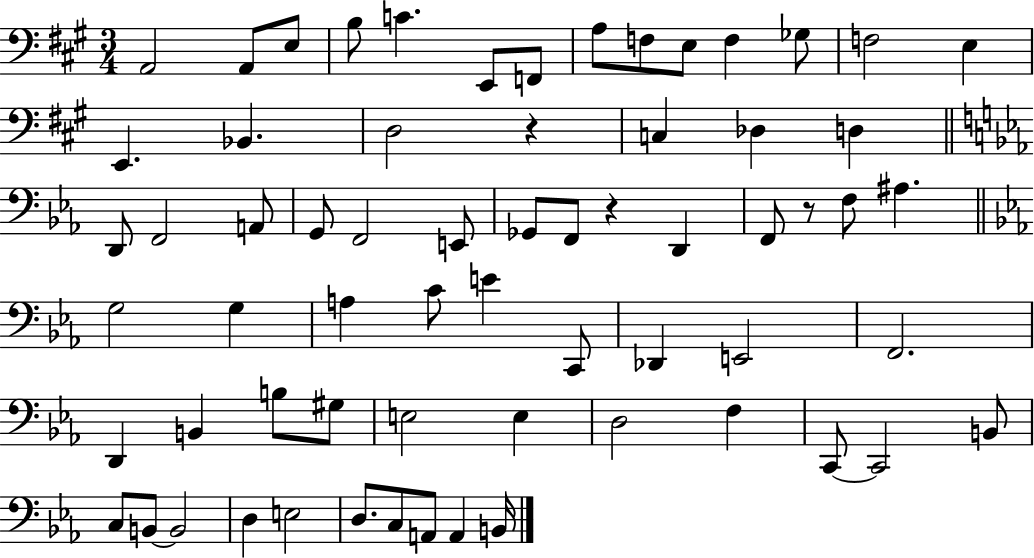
A2/h A2/e E3/e B3/e C4/q. E2/e F2/e A3/e F3/e E3/e F3/q Gb3/e F3/h E3/q E2/q. Bb2/q. D3/h R/q C3/q Db3/q D3/q D2/e F2/h A2/e G2/e F2/h E2/e Gb2/e F2/e R/q D2/q F2/e R/e F3/e A#3/q. G3/h G3/q A3/q C4/e E4/q C2/e Db2/q E2/h F2/h. D2/q B2/q B3/e G#3/e E3/h E3/q D3/h F3/q C2/e C2/h B2/e C3/e B2/e B2/h D3/q E3/h D3/e. C3/e A2/e A2/q B2/s